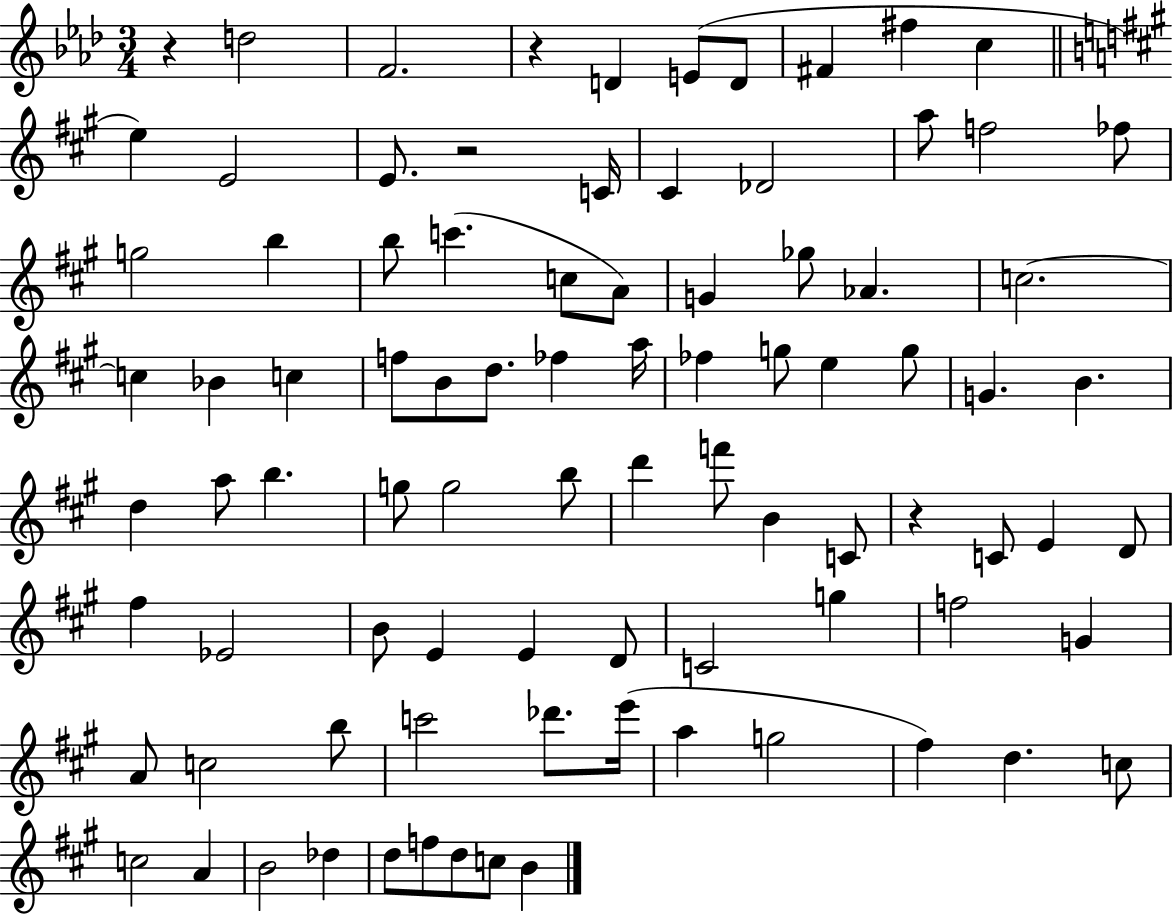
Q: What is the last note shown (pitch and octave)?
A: B4